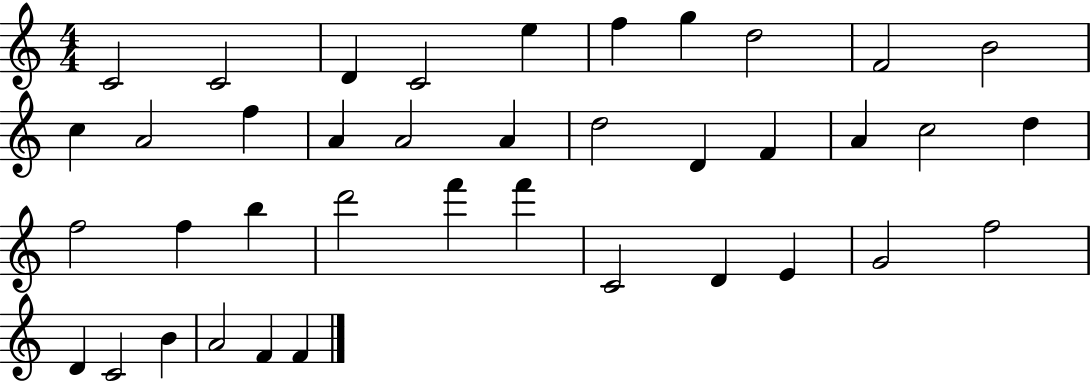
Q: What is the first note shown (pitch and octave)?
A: C4